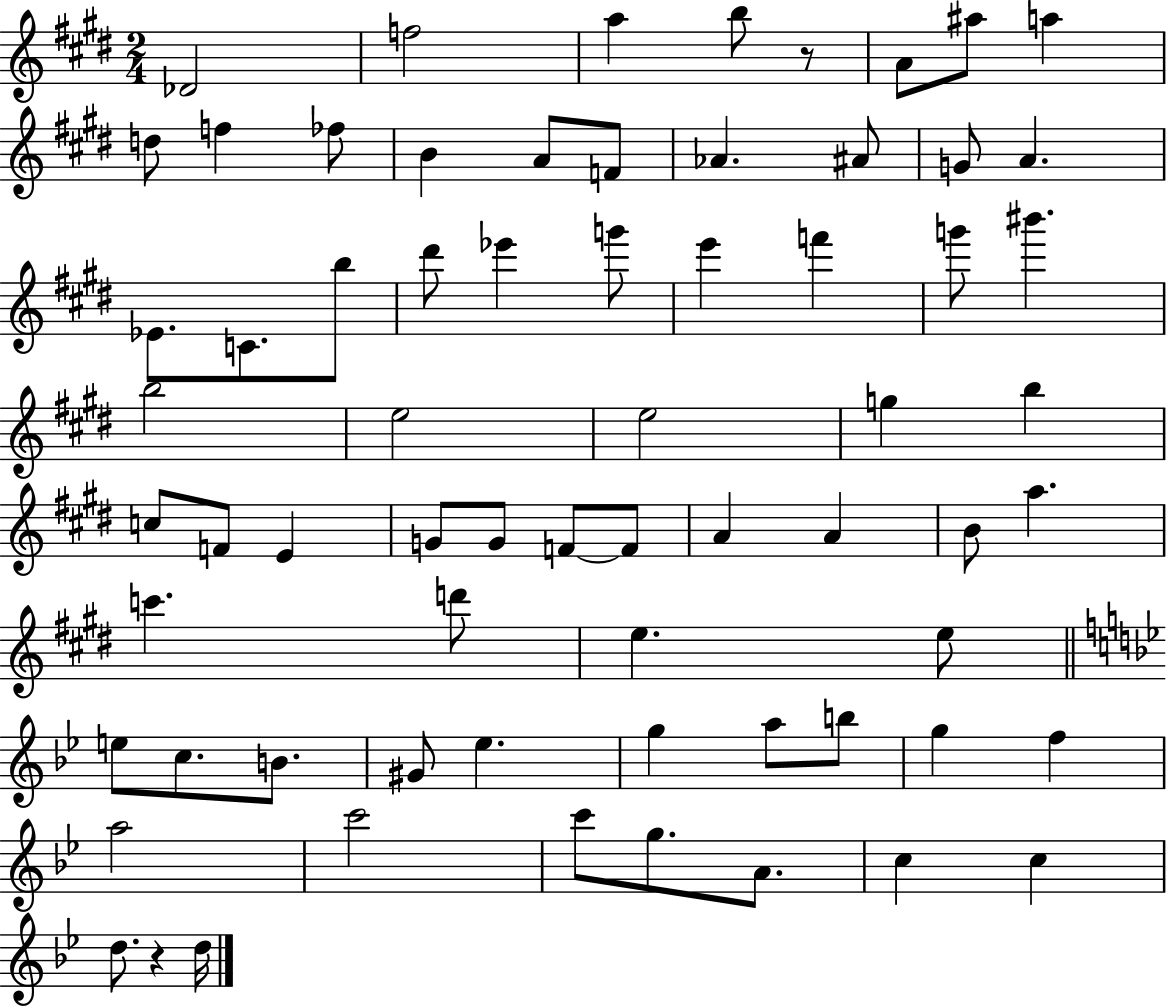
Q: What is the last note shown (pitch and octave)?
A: D5